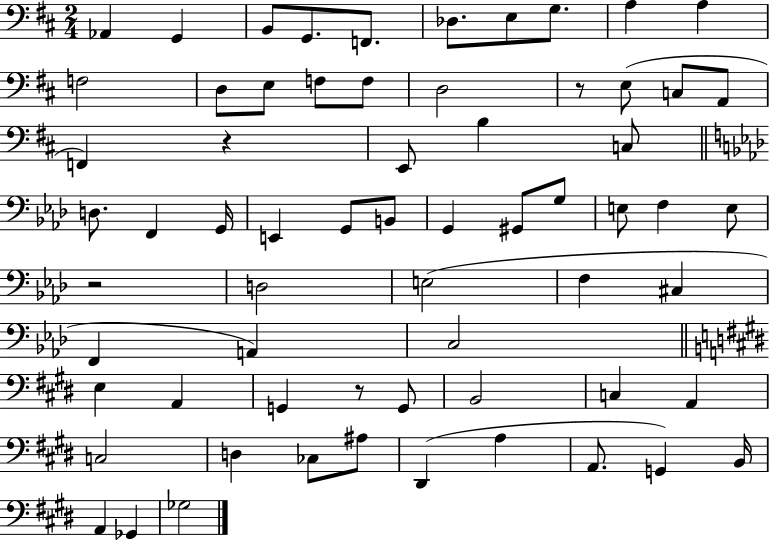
X:1
T:
M:2/4
L:1/8
K:D clef=bass
_A,,2 G,,2 | B,, G,,3/2 =F,,3/2 | _D,3/2 E, G,3/2 | A,2 A,2 |
=F,4 | D, E, =F, =F, | D,4 | z (E, =C, A,, |
=F,,2) z2 | E,, B,2 =C, ||
K:Ab clef=bass
=D,3/2 F,,2 G,,/2 | =E,,2 G,, =B,, | G,,2 ^G,, =G, | =E, F,2 =E, |
z4 | =D,4 | (=E,4 | F,2 ^C,2 |
F,,2 =A,,2) | C,4 ||
K:E clef=bass
E,2 A,,2 | =G,,2 z =G,, | B,,4 | =C,2 A,,2 |
=C,4 | =D,2 _C, ^A, | (D,,2 A,2 | A,,3/2 =G,,2) B,,/2 |
A,,2 _G,,2 | _G,4 |]